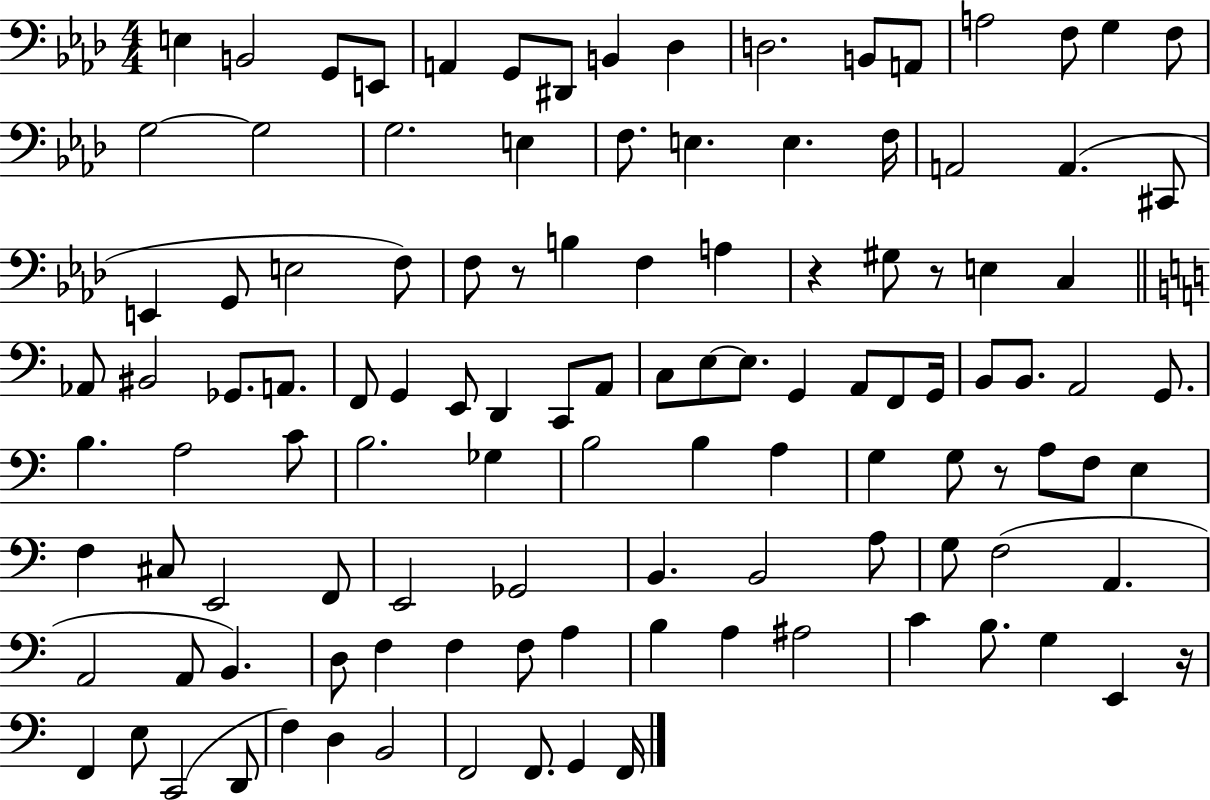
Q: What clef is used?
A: bass